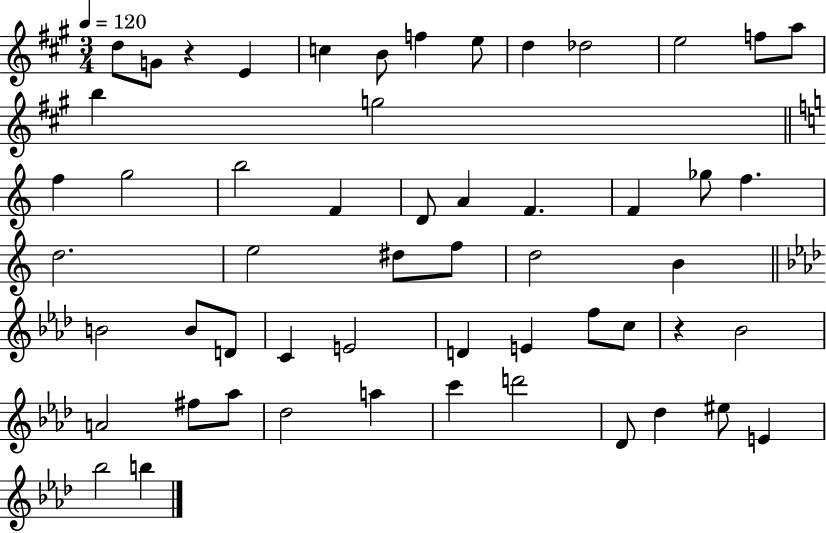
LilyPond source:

{
  \clef treble
  \numericTimeSignature
  \time 3/4
  \key a \major
  \tempo 4 = 120
  d''8 g'8 r4 e'4 | c''4 b'8 f''4 e''8 | d''4 des''2 | e''2 f''8 a''8 | \break b''4 g''2 | \bar "||" \break \key a \minor f''4 g''2 | b''2 f'4 | d'8 a'4 f'4. | f'4 ges''8 f''4. | \break d''2. | e''2 dis''8 f''8 | d''2 b'4 | \bar "||" \break \key aes \major b'2 b'8 d'8 | c'4 e'2 | d'4 e'4 f''8 c''8 | r4 bes'2 | \break a'2 fis''8 aes''8 | des''2 a''4 | c'''4 d'''2 | des'8 des''4 eis''8 e'4 | \break bes''2 b''4 | \bar "|."
}